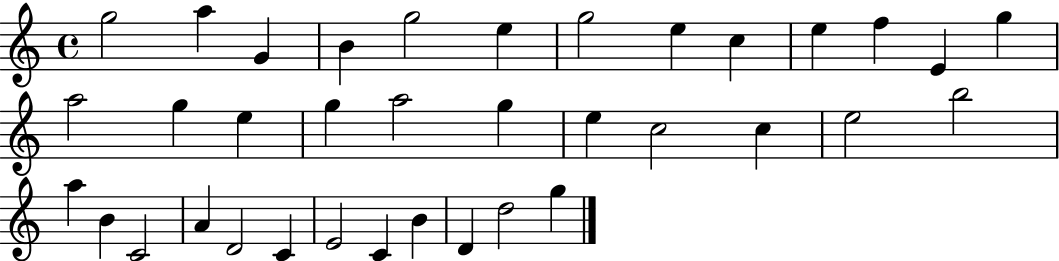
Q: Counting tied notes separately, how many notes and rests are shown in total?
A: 36